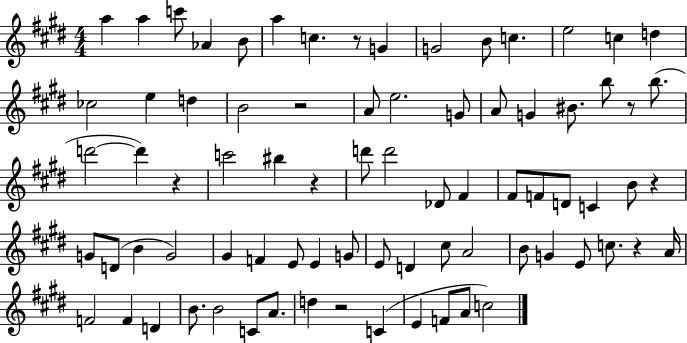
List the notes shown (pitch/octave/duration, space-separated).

A5/q A5/q C6/e Ab4/q B4/e A5/q C5/q. R/e G4/q G4/h B4/e C5/q. E5/h C5/q D5/q Cb5/h E5/q D5/q B4/h R/h A4/e E5/h. G4/e A4/e G4/q B#4/e. B5/e R/e B5/e. D6/h D6/q R/q C6/h B#5/q R/q D6/e D6/h Db4/e F#4/q F#4/e F4/e D4/e C4/q B4/e R/q G4/e D4/e B4/q G4/h G#4/q F4/q E4/e E4/q G4/e E4/e D4/q C#5/e A4/h B4/e G4/q E4/e C5/e. R/q A4/s F4/h F4/q D4/q B4/e. B4/h C4/e A4/e. D5/q R/h C4/q E4/q F4/e A4/e C5/h